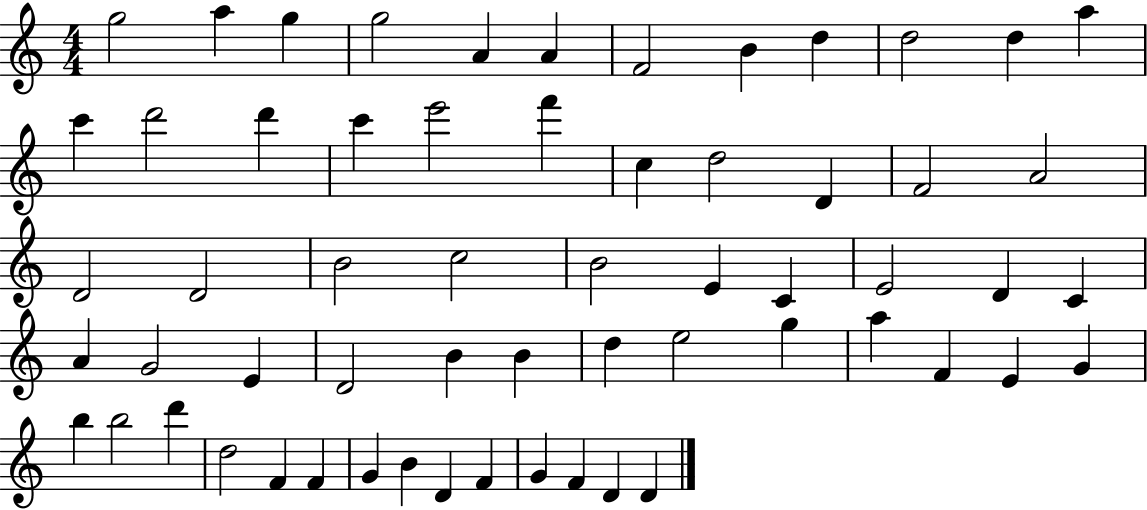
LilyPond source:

{
  \clef treble
  \numericTimeSignature
  \time 4/4
  \key c \major
  g''2 a''4 g''4 | g''2 a'4 a'4 | f'2 b'4 d''4 | d''2 d''4 a''4 | \break c'''4 d'''2 d'''4 | c'''4 e'''2 f'''4 | c''4 d''2 d'4 | f'2 a'2 | \break d'2 d'2 | b'2 c''2 | b'2 e'4 c'4 | e'2 d'4 c'4 | \break a'4 g'2 e'4 | d'2 b'4 b'4 | d''4 e''2 g''4 | a''4 f'4 e'4 g'4 | \break b''4 b''2 d'''4 | d''2 f'4 f'4 | g'4 b'4 d'4 f'4 | g'4 f'4 d'4 d'4 | \break \bar "|."
}